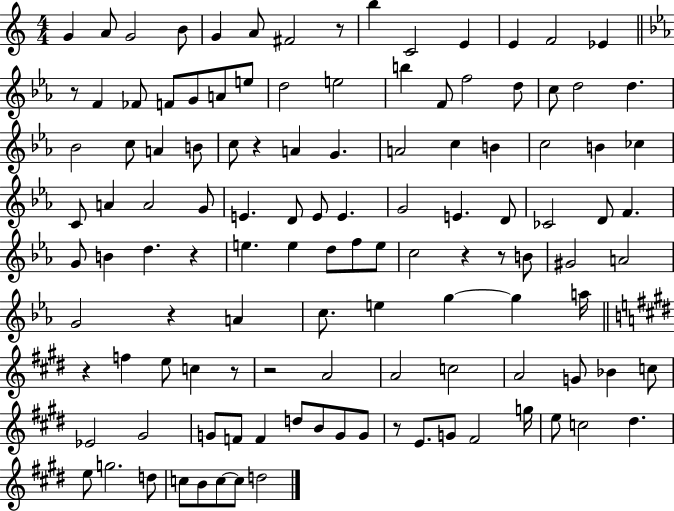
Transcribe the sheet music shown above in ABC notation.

X:1
T:
M:4/4
L:1/8
K:C
G2 A G4 B | G2 A ^F4 z | b2 C4 E2 | E2 F4 _E2 ||
K:Cm
z F2 _F =F G =A =e | d4 =e4 | =b2 F f4 d | c d4 d3 |
B4 c =A2 =B | c z2 =A2 G3 | =A4 c2 =B2 | c4 =B2 _c2 |
C =A2 =A4 G | =E3 D =E =E3 | G4 =E3 D | _C4 D F3 |
G =B2 d3 z2 | =e3 =e2 d f =e | c4 z2 z =B | ^G4 =A4 |
G4 z2 =A2 | c3/2 =e2 g2- g2 =a/2 ||
K:E
z2 =f2 e =c2 z | z4 A4 | A4 =c4 | A4 =G _B2 =c |
_E4 G4 | =G =F =F2 =d B =G =G | z E3/2 =G F4 =g/2 | e =c4 d3 |
e =g6 =d | =c B =c- =c =d4 |]